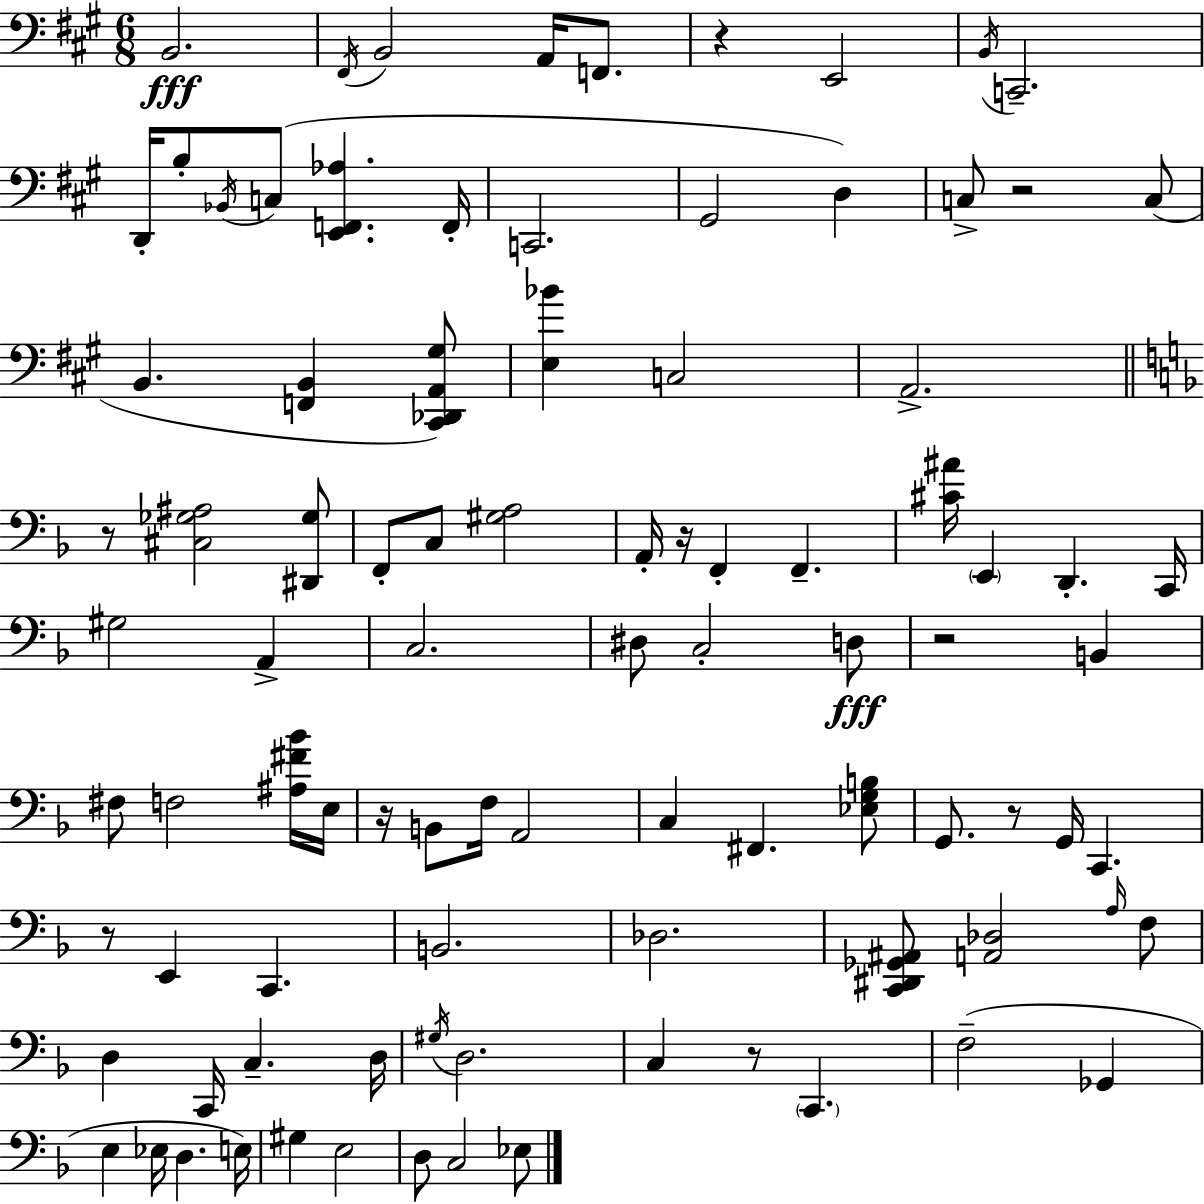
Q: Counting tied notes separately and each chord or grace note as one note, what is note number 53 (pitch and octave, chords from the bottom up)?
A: F#2